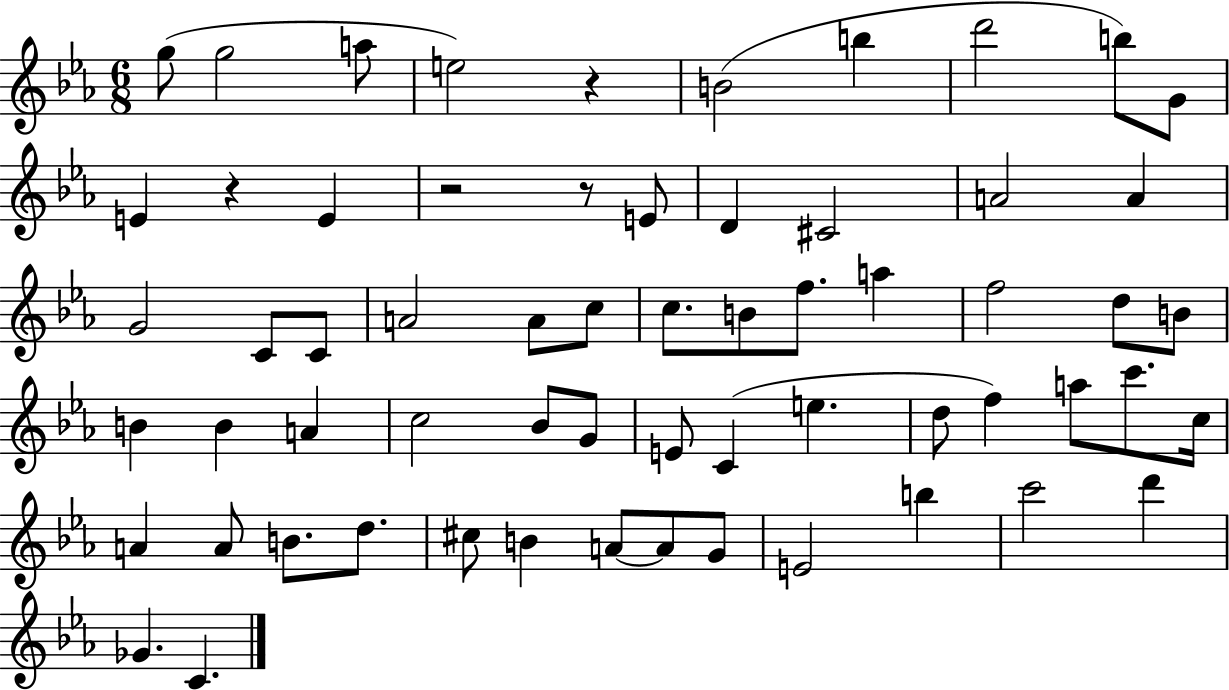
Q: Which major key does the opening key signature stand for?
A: Eb major